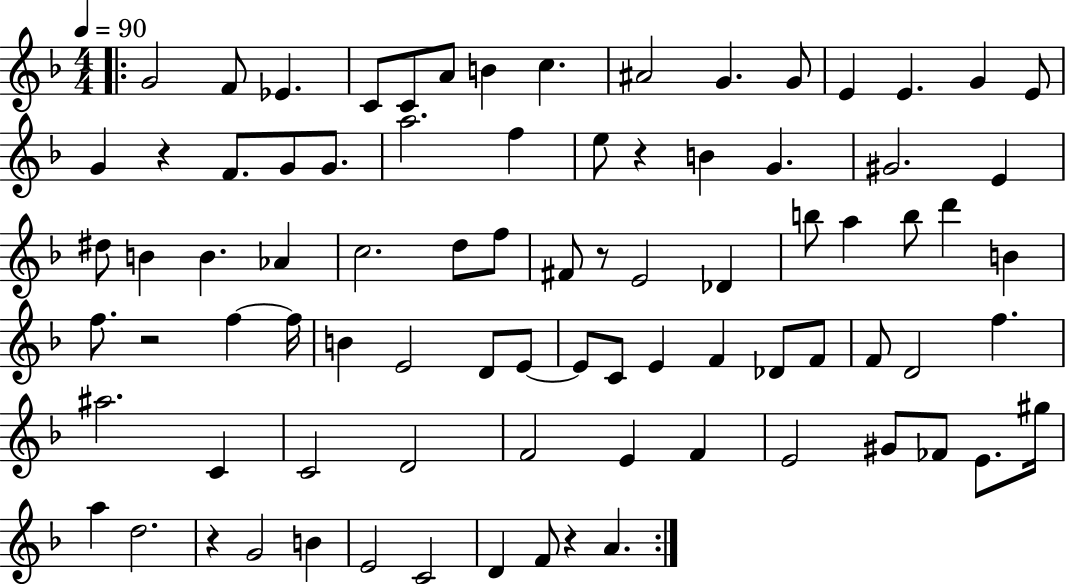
G4/h F4/e Eb4/q. C4/e C4/e A4/e B4/q C5/q. A#4/h G4/q. G4/e E4/q E4/q. G4/q E4/e G4/q R/q F4/e. G4/e G4/e. A5/h. F5/q E5/e R/q B4/q G4/q. G#4/h. E4/q D#5/e B4/q B4/q. Ab4/q C5/h. D5/e F5/e F#4/e R/e E4/h Db4/q B5/e A5/q B5/e D6/q B4/q F5/e. R/h F5/q F5/s B4/q E4/h D4/e E4/e E4/e C4/e E4/q F4/q Db4/e F4/e F4/e D4/h F5/q. A#5/h. C4/q C4/h D4/h F4/h E4/q F4/q E4/h G#4/e Fb4/e E4/e. G#5/s A5/q D5/h. R/q G4/h B4/q E4/h C4/h D4/q F4/e R/q A4/q.